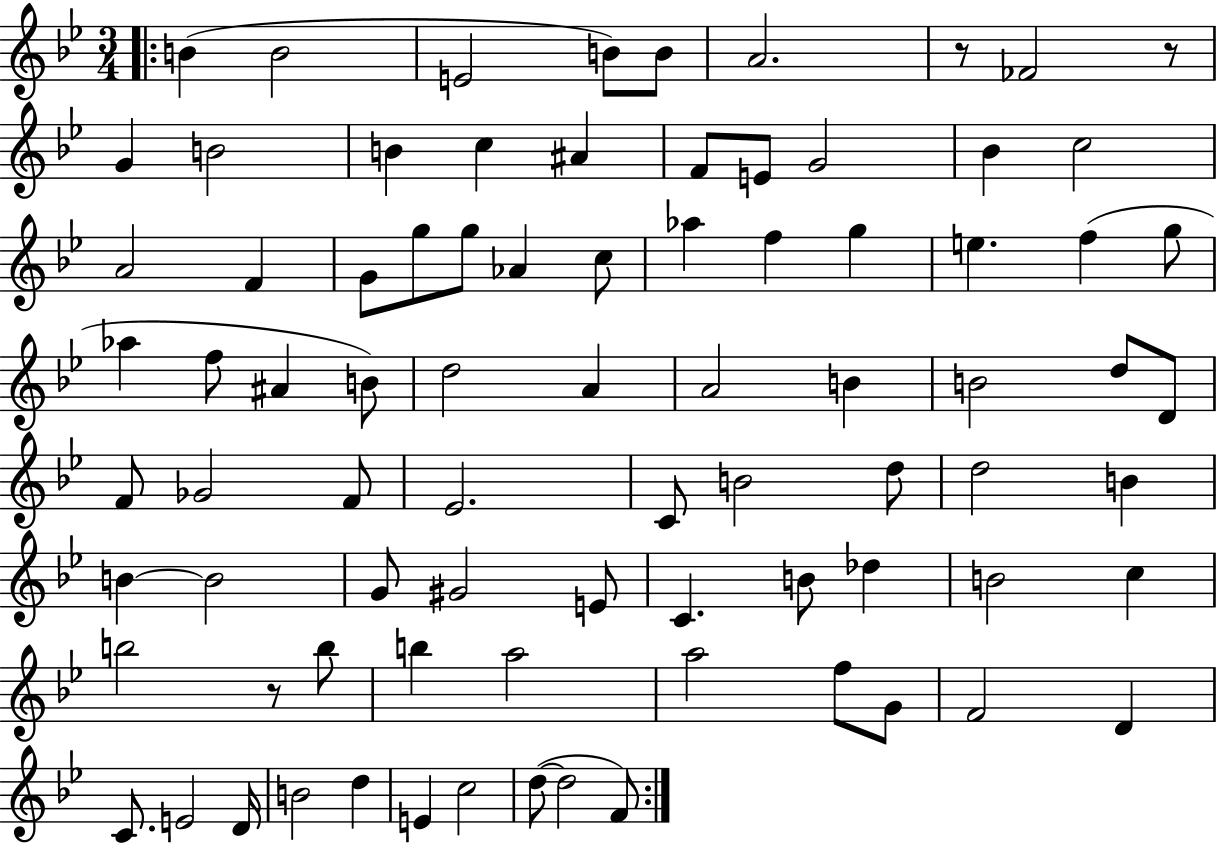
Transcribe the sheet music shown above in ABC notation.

X:1
T:
M:3/4
L:1/8
K:Bb
|: (=B2 =B4 | =E4 =B) =B | A6 | z _F4 z |
G2 =B4 | =B2 c2 ^A2 | F =E G4 | B2 c4 |
A4 F2 | G g g _A2 c | _a2 f2 g2 | =e3 (f2 g |
_a2 f ^A2 =B) | d4 A2 | A4 =B2 | =B4 d D |
F _G4 F | E6 | C =B4 d | d4 =B2 |
=B2- =B4 | G ^G4 =E | C3 =B _d2 | =B4 c2 |
=b4 z =b | =b2 a4 | a4 f G | F4 D2 |
C3/2 =E4 D/2 | =B4 d2 | =E2 c4 | (d- d4 F) :|